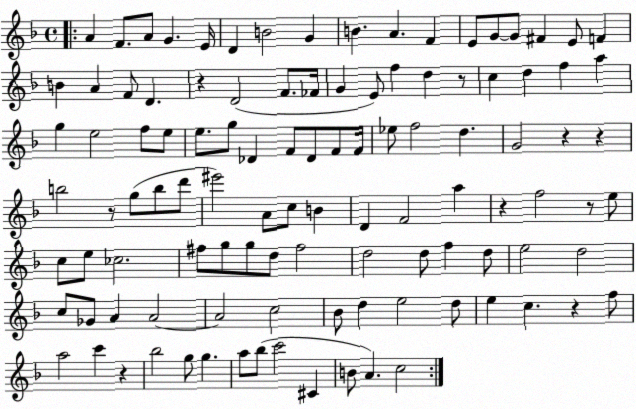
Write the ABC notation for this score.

X:1
T:
M:C
L:1/8
K:F
|: A2 F3/2 A G3 E/2 | D2 =B4 G2 | =B3 A3 F2 | E G- G ^F2 E =F2 |
=B2 A2 F D3 | z2 (D4 F3/2 _F/2 | G2 E) f2 d2 z | c2 d2 f2 a2 |
g2 e4 f e | e3/2 g _D2 F _D F F/2 | _e f4 d3 | G4 z2 z2 |
=b4 z (g =b d' | ^e'4) A c =B2 | D2 F4 a2 | z2 f4 z e |
c e _c6 | ^f g g d ^f4 | d4 d f2 d | e4 d4 |
c _G A2 A4- | A4 c4 | B d2 e4 d | e2 c3 z2 f |
a4 c'2 z2 | b4 g g3 | a (b c'4 ^C2 | =B A3) c4 :|